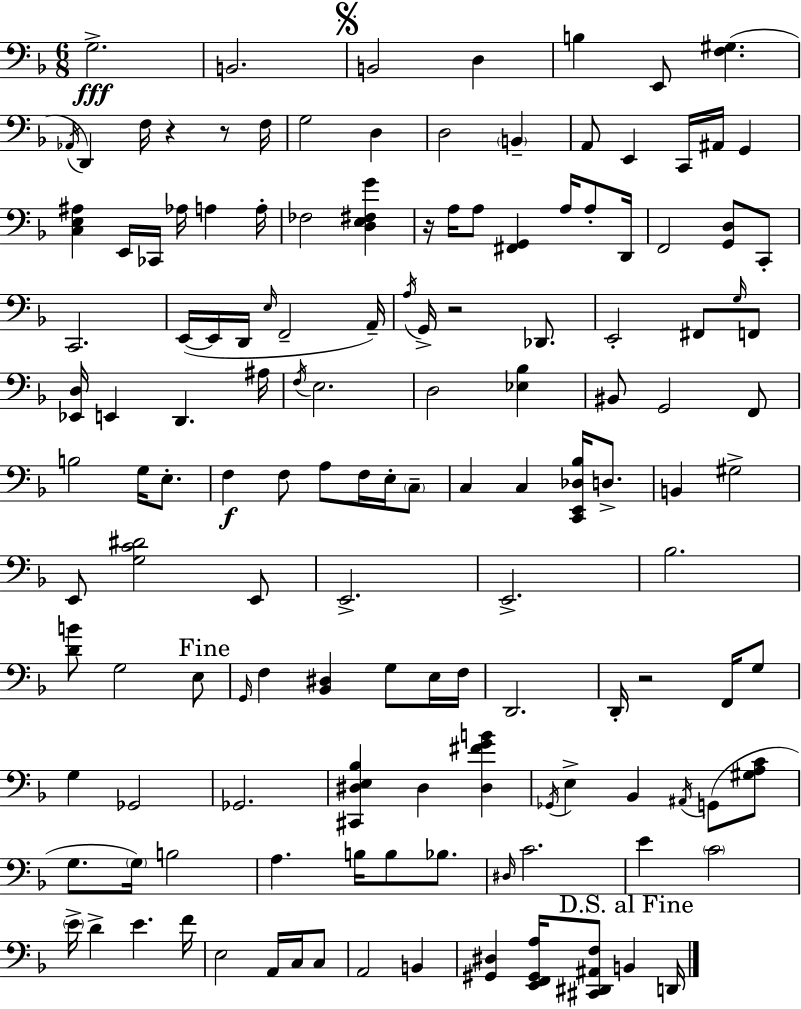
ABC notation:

X:1
T:
M:6/8
L:1/8
K:Dm clef=bass
!fff!!accent!G,6 | =B,,6 !segno!| =B,,4 D,2 | =B,2 E,, ([F,^G,]3 |
{/_A,,/2} D,,2) F,/2 z2 z F,/2 | G,4 D,2 | D,4 !tenuto!=B,,2 | A,, E,,2 C,,/2 ^A,,/2 G,,2 |
[C,E,^A,]2 E,,/2 _C,,/2 _A,/2 =A,2 .=A,/2 | _F,4 [D,E,^F,G]2 | z/2 A,/2 A, [^F,,G,,]2 A,/2 .A, D,,/2 | F,,4 [G,,D,] .C,, |
C,,6 | (E,,/2- E,,/2 D,,/2 {E,/2} !tenuto!F,,4 !tenuto!A,,/2) | {/A,/2} !accent!G,,/2 z4 _D,,3/2 | .E,,4 ^F,, {G,/2} =F,, |
[_E,,D,]/2 =E,,2 D,,3 ^A,/2 | {/F,/2} E,6 | D,4 [_E,B,]2 | ^B,, G,,4 F,, |
=B,4 G,/2 .E,3/2 | !f!F,2 F, A, F,/2 .E,/2 !tenuto!C, | C,2 C,2 [C,,E,,_D,B,]/2 !accent!=D,3/2 | =B,,2 !accent!^G,4 |
E,, [G,C^D]4 E,, | !accent!E,,6 | !accent!E,,6 | B,6 |
[D=B] G,4 E, "^Fine"| {G,,/2} F,2 [B,,^D,]2 G, E,/2 F,/2 | D,,6 | .D,,/2 z4 F,,/2 G, |
G,2 _G,,4 | _G,,6 | [^C,,^D,E,B,]2 ^D,2 [^D,^FG=B]2 | {/_G,,/2} !accent!E,2 B,,2 {/^A,,/2} (=G,, [^G,=A,C] |
G,3/2 G,/2) =B,4 | A,3 =B,/2 =B, _B,3/2 | {^D,/2} C6 | E2 C4 |
!accent!E/2 !accent!D2 E3 F/2 | E,4 A,,/2 C,/2 C, | A,,4 =B,,2 | [^G,,^D,]2 [E,,F,,^G,,A,]/2 [^C,,^D,,^A,,F,] =B,,2 =D,,/2 "^D.S. al Fine"|]